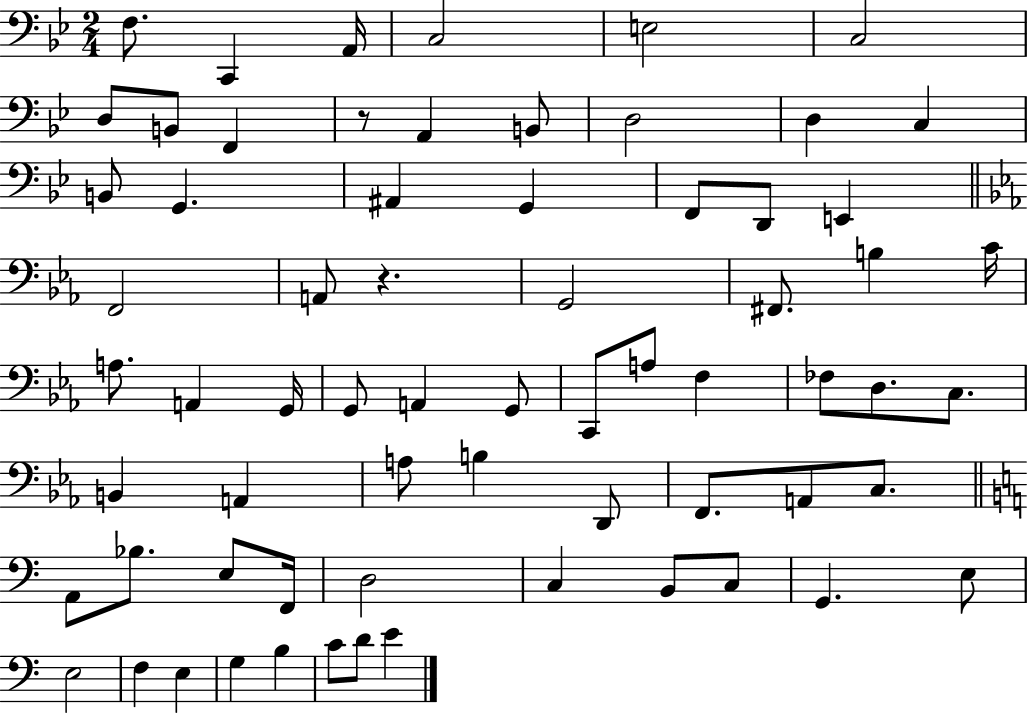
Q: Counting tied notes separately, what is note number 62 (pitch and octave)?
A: B3